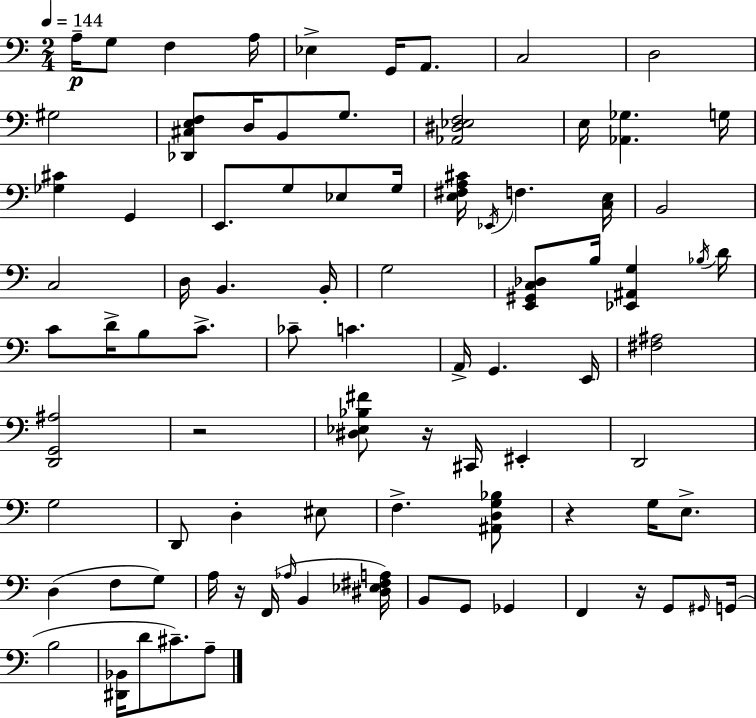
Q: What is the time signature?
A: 2/4